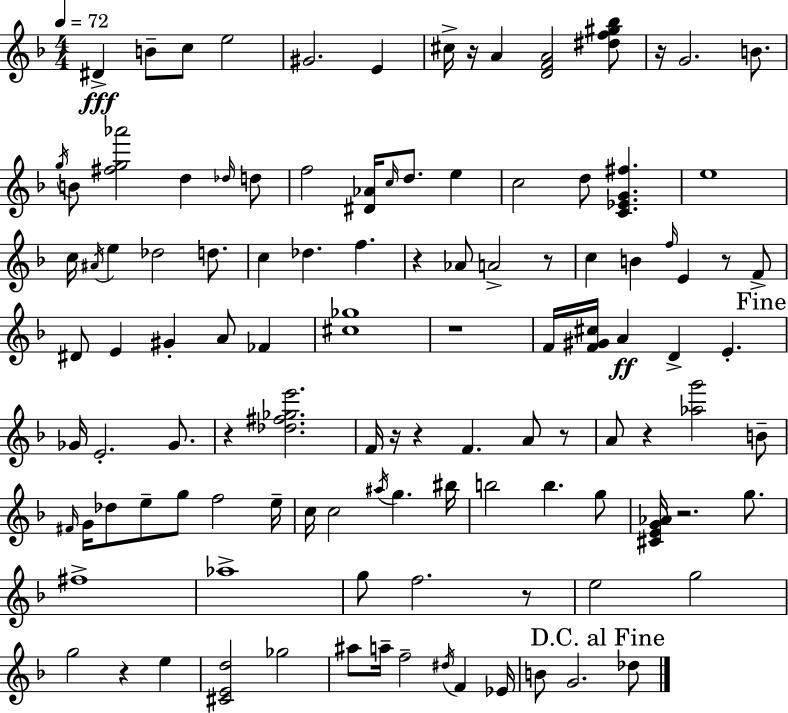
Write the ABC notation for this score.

X:1
T:
M:4/4
L:1/8
Q:1/4=72
K:F
!fff!!accent!^D2 !tenuto!=B c e4 | ^G6 E2 | !accent!^c/2 z/2 A2 [DFA]4 [^df^gb] | z/2 G6 =B3/2 |
{/g/2} =B [^fg_a']4 d2 {_d/2} =d | f4 [^D_A]/2 {c/2} =d3/2 e2 | c4 d [C_EG^f]3 | e8 |
c/2 {/^A/2} e2 _d4 =d3/2 | c2 _d3 f3 | z2 _A !accent!=A4 z | c2 =B2 {f/2} E2 z !accent!F |
^D E2 .^G2 A _F2 | [^c_g]8 | z8 | F/2 [F^G^c]/2 !ff!A2 !accent!D2 .E3 "^Fine"|
_G/2 .E6 _G3/2 | z2 [_d^f_ge']6 | F/2 z/2 z2 F3 A z | A z2 [_ag']4 !tenuto!=B |
{^F/2} G/2 _d !tenuto!e g =f4 !tenuto!e/2 | c/2 c4 {/^a/2} g3 ^b/2 | =b4 =b3 g | [^CEG_A]/2 z6 g3/2 |
!accent!^f8 | !accent!_a8 | g f6 z | e4 g4 |
g4 z2 e2 | [^CEd]4 _g4 | ^a !tenuto!=a/2 !tenuto!f4 {/^d/2} F2 _E/2 | =B G6 _d "^D.C. al Fine"|]